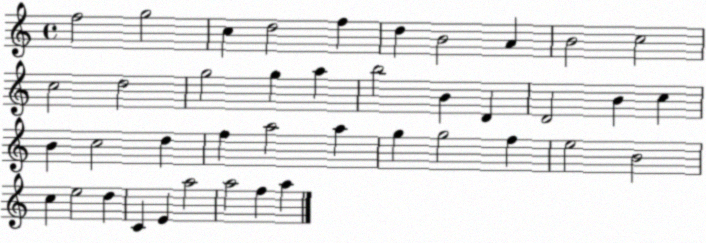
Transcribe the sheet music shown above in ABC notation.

X:1
T:
M:C
L:1/8
K:C
f4 g4 | c2 d4 f2 | d2 B4 A2 | B4 c4 |
c4 d4 | g4 g2 a2 | b4 B2 D2 | D4 B2 c2 |
B2 c4 d2 | f2 a4 a2 | g2 g4 f2 | e4 B4 |
c2 e4 d2 | C2 E2 a4 | a4 f2 a2 |]